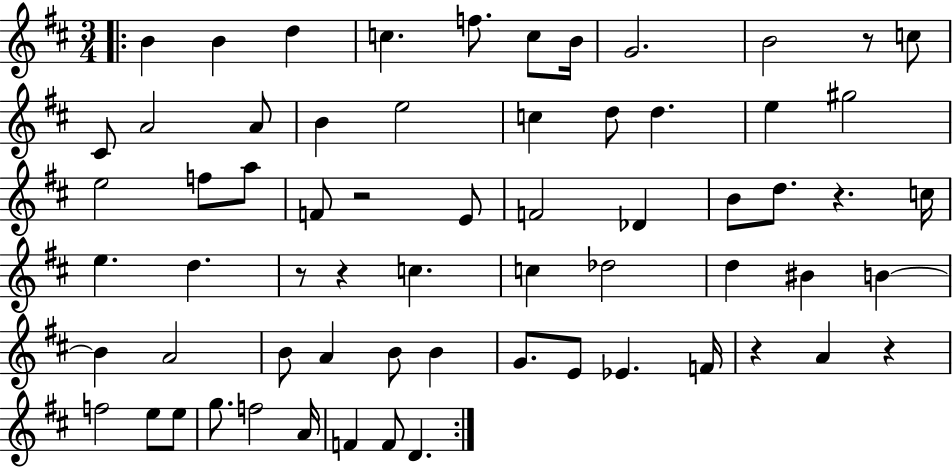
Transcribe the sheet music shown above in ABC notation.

X:1
T:
M:3/4
L:1/8
K:D
|: B2 B2 d2 | =c3 =f3/2 =c B/2 | G6 | B4 z =c |
C A4 A | B2 e4 | =c2 d d3 | e2 ^g4 |
e4 =f a | =F z4 E | =F4 _D2 | B d3/2 z3 =c/2 |
e3 d3 | z z2 =c3 | =c2 _d4 | d2 ^B2 =B2- |
B2 A4 | B A2 B B2 | G3/2 E _E3 =F/2 | z2 A2 z2 |
=f4 e e | g3/2 =f4 A/2 | =F2 =F D3 :|